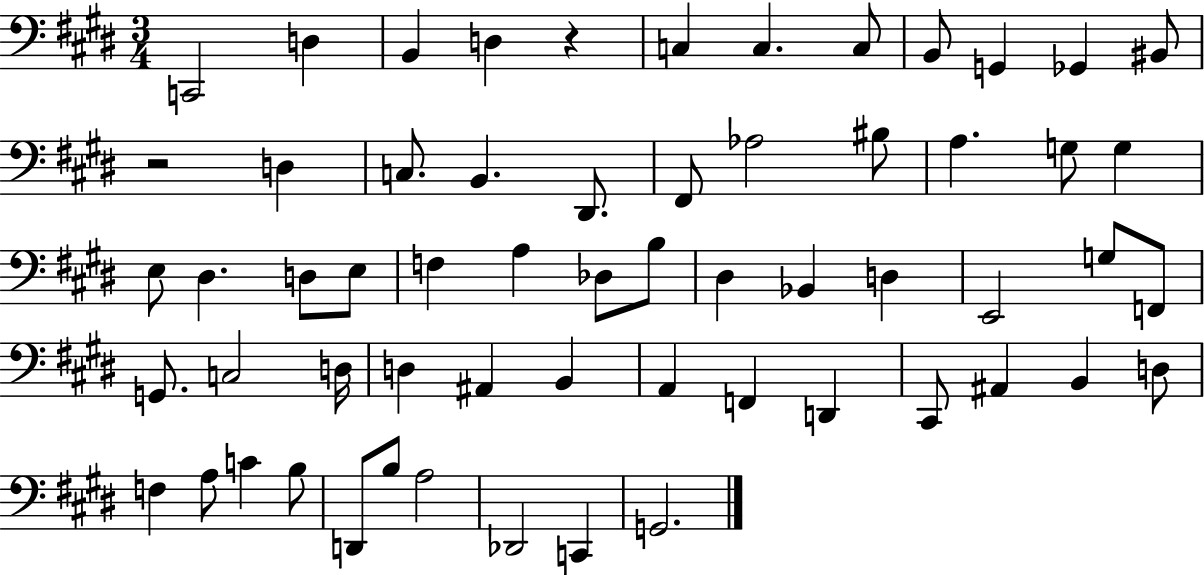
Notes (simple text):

C2/h D3/q B2/q D3/q R/q C3/q C3/q. C3/e B2/e G2/q Gb2/q B#2/e R/h D3/q C3/e. B2/q. D#2/e. F#2/e Ab3/h B#3/e A3/q. G3/e G3/q E3/e D#3/q. D3/e E3/e F3/q A3/q Db3/e B3/e D#3/q Bb2/q D3/q E2/h G3/e F2/e G2/e. C3/h D3/s D3/q A#2/q B2/q A2/q F2/q D2/q C#2/e A#2/q B2/q D3/e F3/q A3/e C4/q B3/e D2/e B3/e A3/h Db2/h C2/q G2/h.